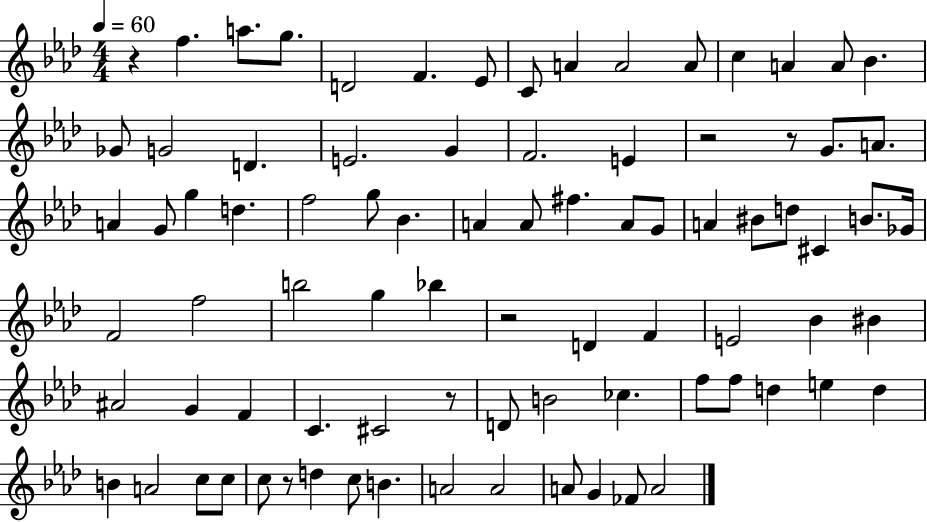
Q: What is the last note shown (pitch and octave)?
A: A4